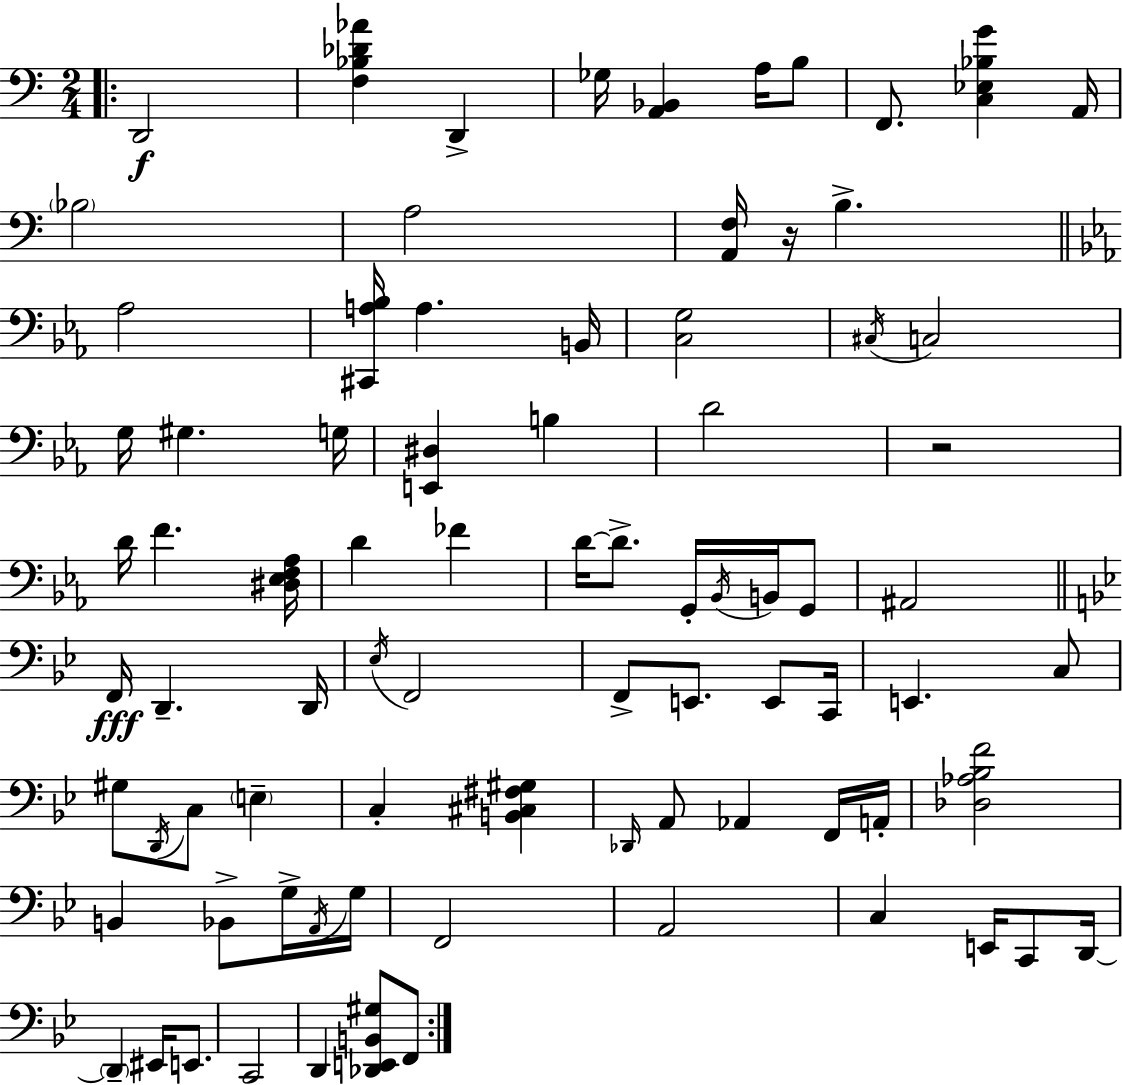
D2/h [F3,Bb3,Db4,Ab4]/q D2/q Gb3/s [A2,Bb2]/q A3/s B3/e F2/e. [C3,Eb3,Bb3,G4]/q A2/s Bb3/h A3/h [A2,F3]/s R/s B3/q. Ab3/h [C#2,A3,Bb3]/s A3/q. B2/s [C3,G3]/h {C#3/s} C3/h G3/s G#3/q. G3/s [E2,D#3]/q B3/q D4/h R/h D4/s F4/q. [D#3,Eb3,F3,Ab3]/s D4/q Fb4/q D4/s D4/e. G2/s {Bb2/s} B2/s G2/e A#2/h F2/s D2/q. D2/s {Eb3/s} F2/h F2/e E2/e. E2/e C2/s E2/q. C3/e G#3/e {D2/s} C3/e E3/q C3/q [B2,C#3,F#3,G#3]/q {Db2/s} A2/e Ab2/q F2/s A2/s [Db3,Ab3,Bb3,F4]/h B2/q Bb2/e G3/s {A2/s} G3/s F2/h A2/h C3/q E2/s C2/e D2/s D2/q E#2/s E2/e. C2/h D2/q [Db2,E2,B2,G#3]/e F2/e